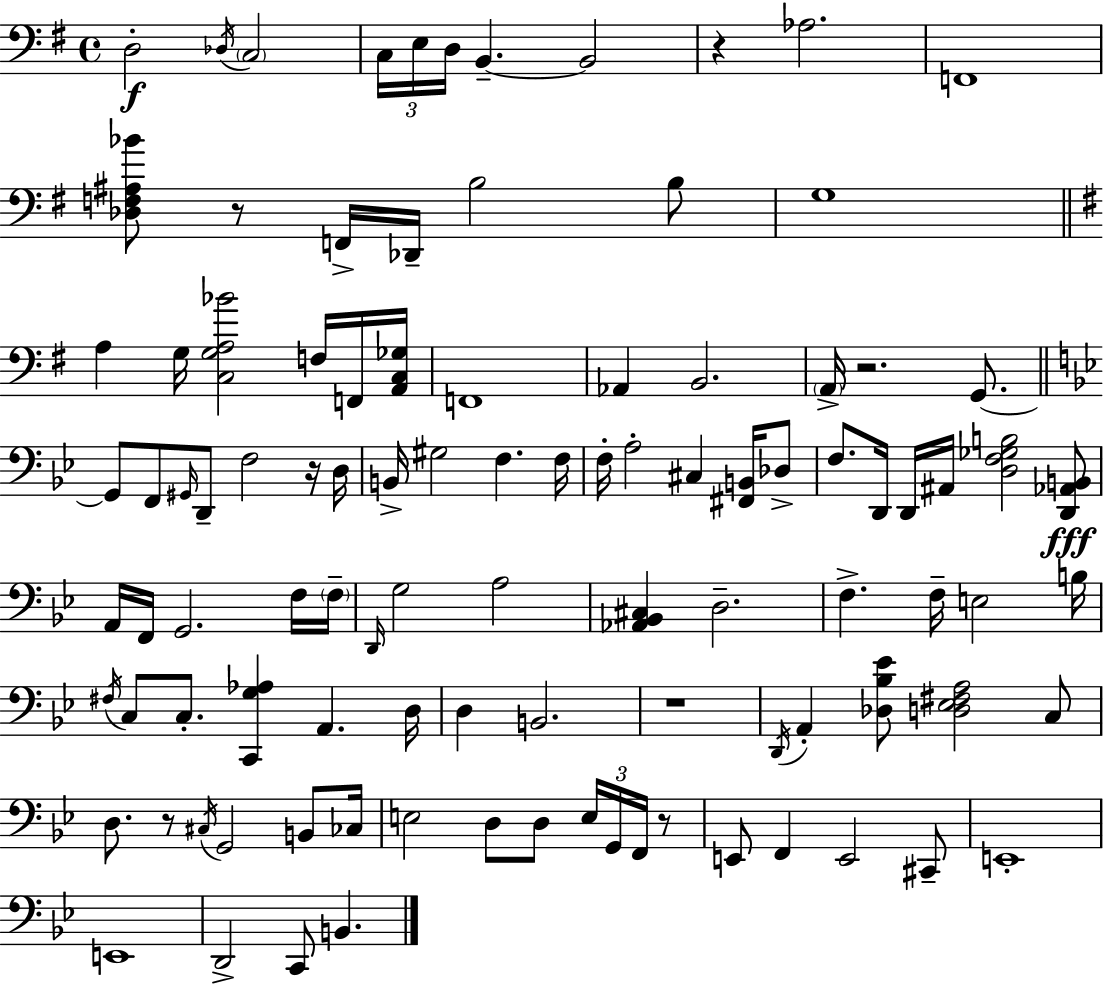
{
  \clef bass
  \time 4/4
  \defaultTimeSignature
  \key g \major
  d2-.\f \acciaccatura { des16 } \parenthesize c2 | \tuplet 3/2 { c16 e16 d16 } b,4.--~ b,2 | r4 aes2. | f,1 | \break <des f ais bes'>8 r8 f,16-> des,16-- b2 b8 | g1 | \bar "||" \break \key g \major a4 g16 <c g a bes'>2 f16 f,16 <a, c ges>16 | f,1 | aes,4 b,2. | \parenthesize a,16-> r2. g,8.~ | \break \bar "||" \break \key bes \major g,8 f,8 \grace { gis,16 } d,8-- f2 r16 d16 | b,16-> gis2 f4. f16 | f16-. a2-. cis4 <fis, b,>16 des8-> | f8. d,16 d,16 ais,16 <d f ges b>2 <d, aes, b,>8\fff | \break a,16 f,16 g,2. f16 \parenthesize f16-- | \grace { d,16 } g2 a2 | <aes, bes, cis>4 d2.-- | f4.-> f16-- e2 b16 | \break \acciaccatura { fis16 } c8 c8.-. <c, g aes>4 a,4. d16 | d4 b,2. | r1 | \acciaccatura { d,16 } a,4-. <des bes ees'>8 <d ees fis a>2 c8 | \break d8. r8 \acciaccatura { cis16 } g,2 b,8 ces16 | e2 d8 d8 \tuplet 3/2 { e16 g,16 f,16 } r8 | e,8 f,4 e,2 cis,8-- | e,1-. | \break e,1 | d,2-> c,8 b,4. | \bar "|."
}